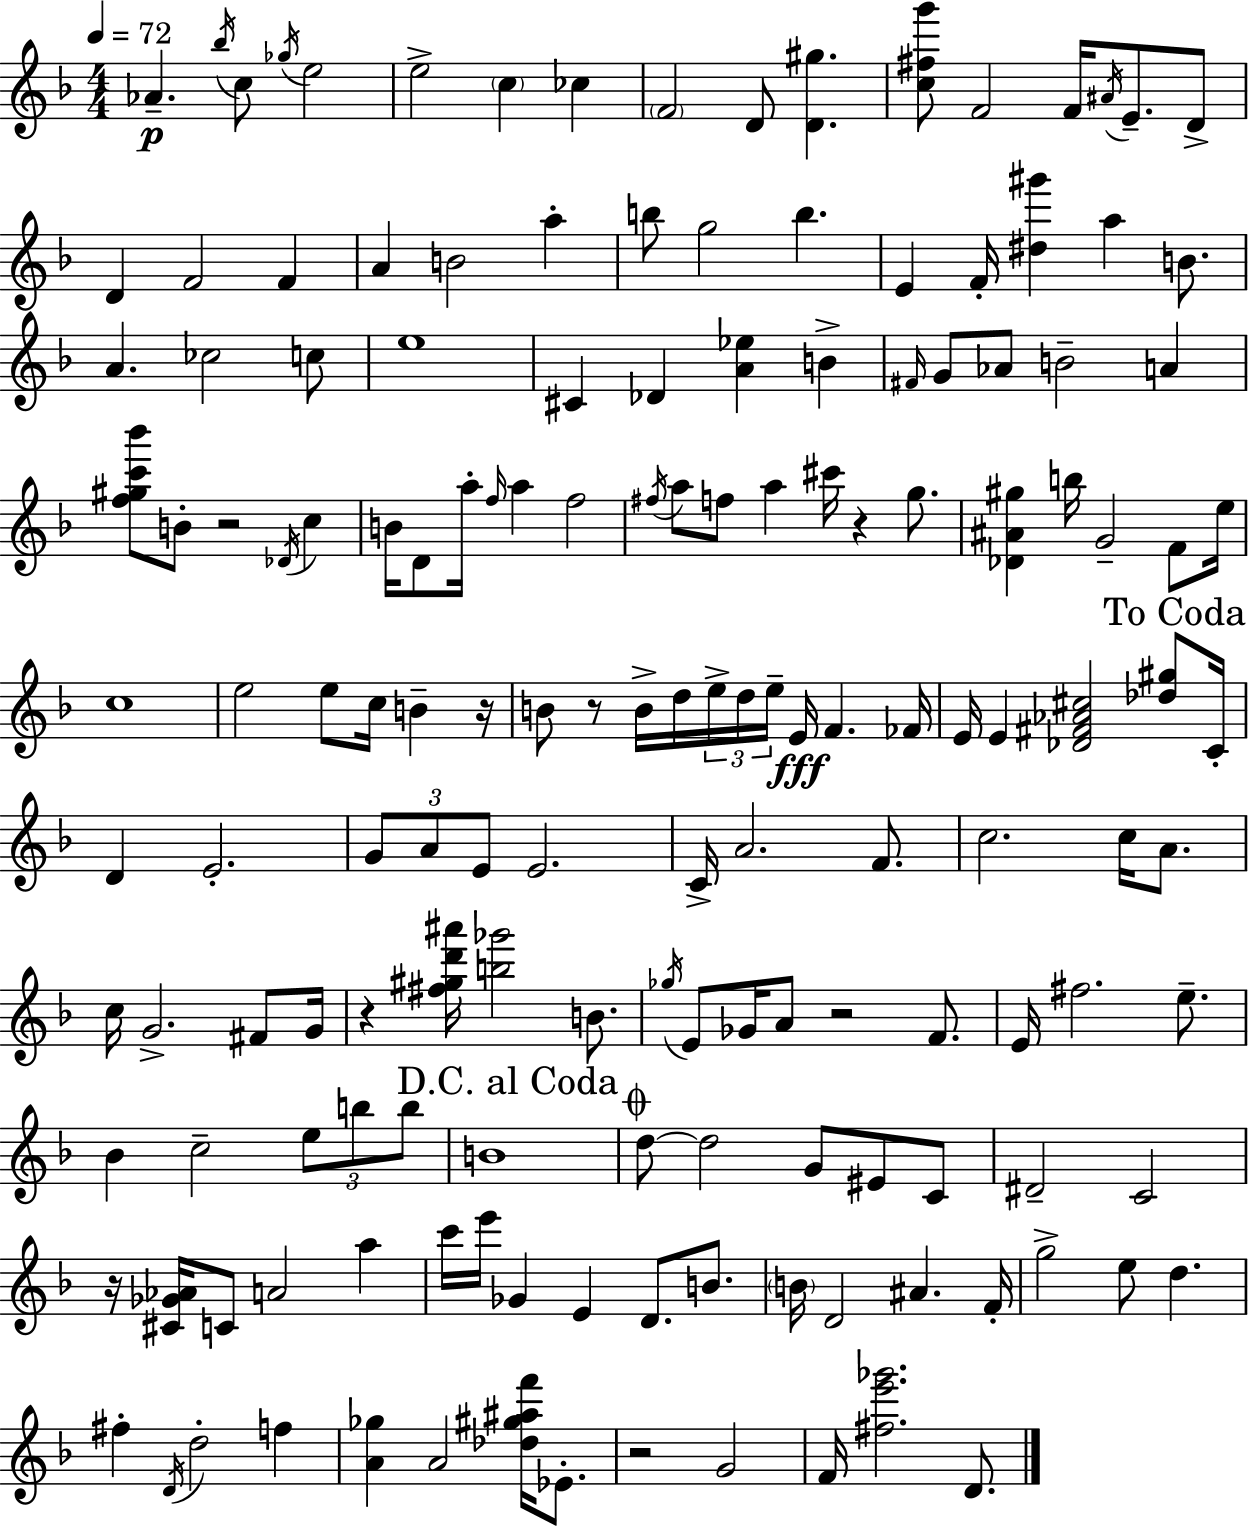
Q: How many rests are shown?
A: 8